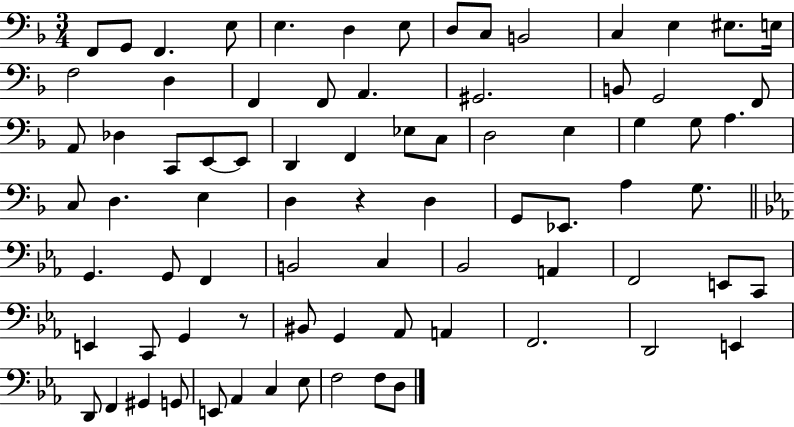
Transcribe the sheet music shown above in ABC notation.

X:1
T:
M:3/4
L:1/8
K:F clef=bass
F,, G,, F,,3 E, | E,3 D,2 E, | D, C, =B,,4 | C,2 E,2 ^E,3/2 =E,/2 |
F,4 D,2 | F,,2 F,, A,,3 | ^G,,6 | =B,, G,,4 F,, |
A,, _D,2 C,, E,,- E,, | D,,2 F,,2 _E, C, | D,4 E,2 | G,2 G, A,3 |
C, D,3 E,2 | D,2 z2 D,2 | G,, _E,,3/2 A,2 G,3/2 ||
K:Cm clef=bass
G,,3 G,, F,,2 | =B,,4 C,2 | B,,4 =A,,2 | F,,4 =E,, C,, |
=E,,2 C,, G,,2 z | ^B,, G,,2 A,, =A,,2 | F,,6 | D,,4 =E,,2 |
D,, F,,2 ^G,,2 =G,, | =E,, A,,2 C,2 _E, | F,4 F, D, |]